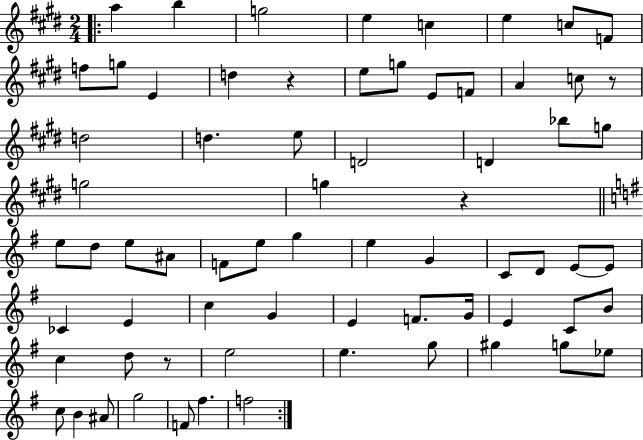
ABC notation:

X:1
T:
M:2/4
L:1/8
K:E
|: a2 b2 | =g4 | e2 =c2 | e2 =c =F |
=f =g E2 | =d2 z2 | e =g E =F | A2 =c z |
=d4 | =d3 e | =D4 | =D2 _b =g |
=g4 | =g2 z2 ||
K:G
e d e ^A | =F e g2 | e2 G2 | C D E- E |
_C2 E2 | c2 G2 | E2 =F3/2 G/2 | E2 C B |
c2 d z | e4 | e3 g | ^g2 =g _e |
c B2 ^A | g4 | =F ^f3 | =f4 :|